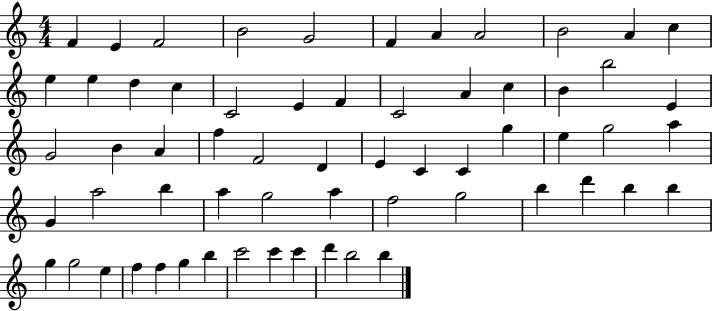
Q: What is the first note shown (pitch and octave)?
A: F4